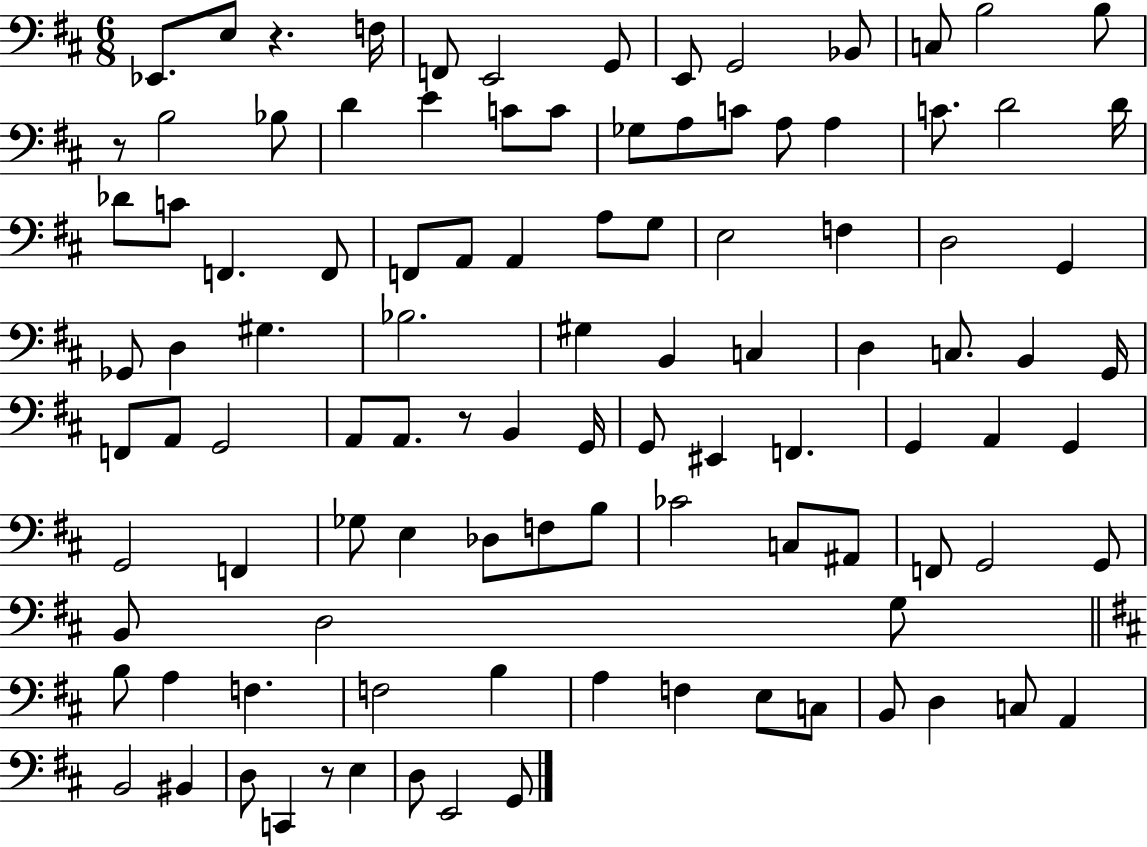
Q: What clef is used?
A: bass